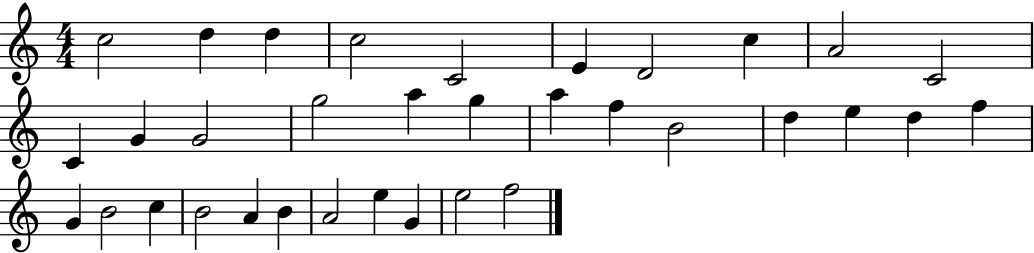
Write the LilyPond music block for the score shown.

{
  \clef treble
  \numericTimeSignature
  \time 4/4
  \key c \major
  c''2 d''4 d''4 | c''2 c'2 | e'4 d'2 c''4 | a'2 c'2 | \break c'4 g'4 g'2 | g''2 a''4 g''4 | a''4 f''4 b'2 | d''4 e''4 d''4 f''4 | \break g'4 b'2 c''4 | b'2 a'4 b'4 | a'2 e''4 g'4 | e''2 f''2 | \break \bar "|."
}